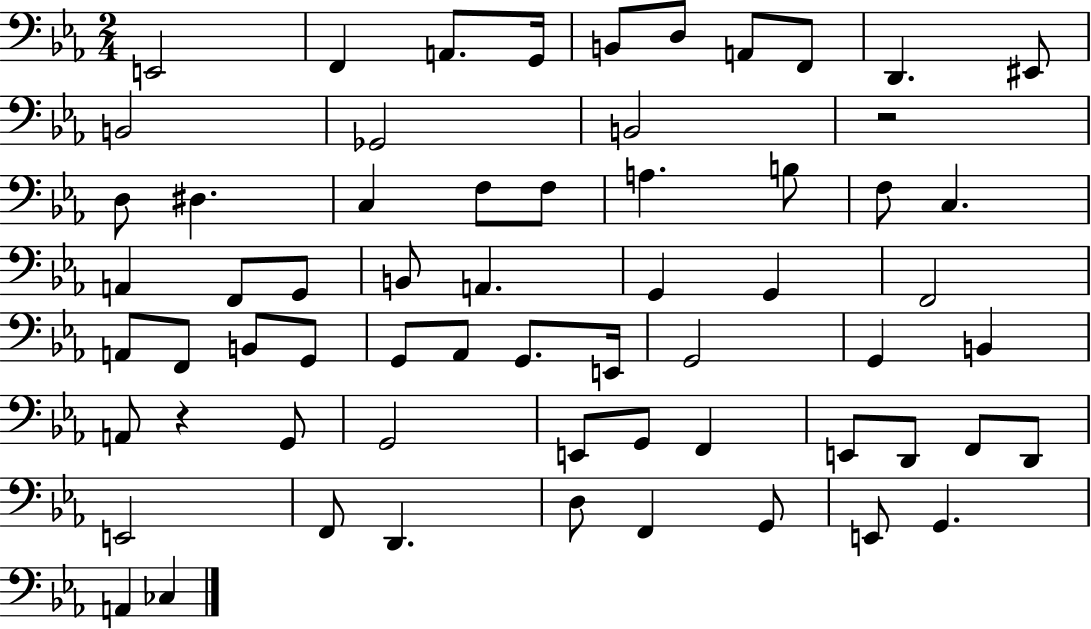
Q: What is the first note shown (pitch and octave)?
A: E2